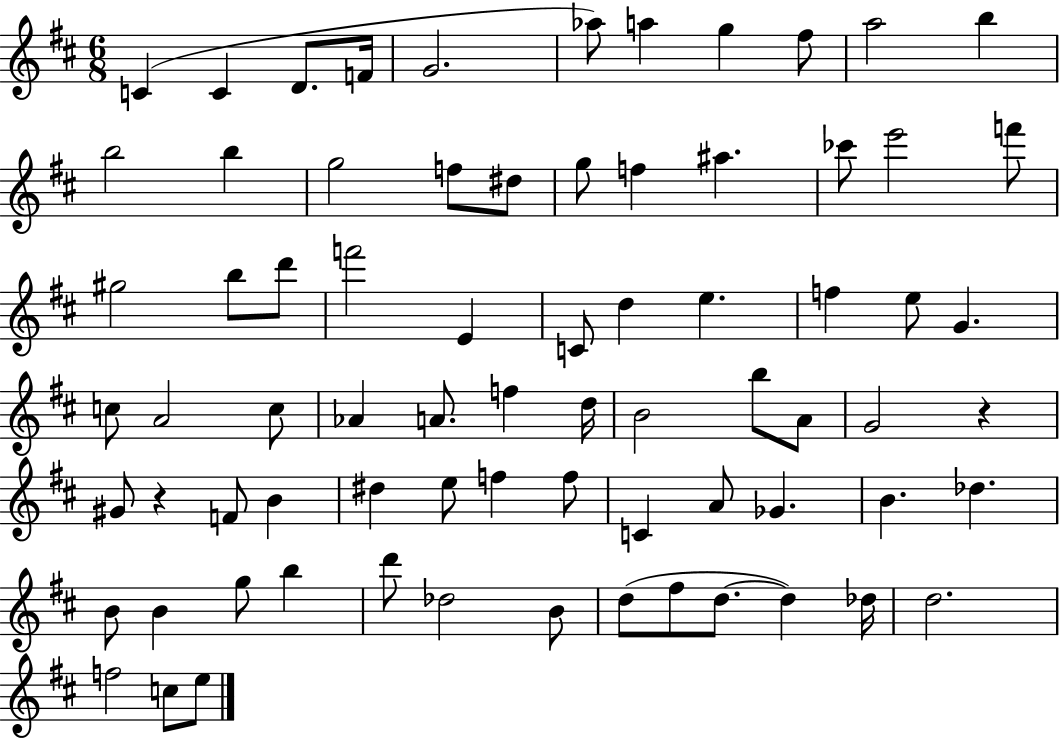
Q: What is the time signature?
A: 6/8